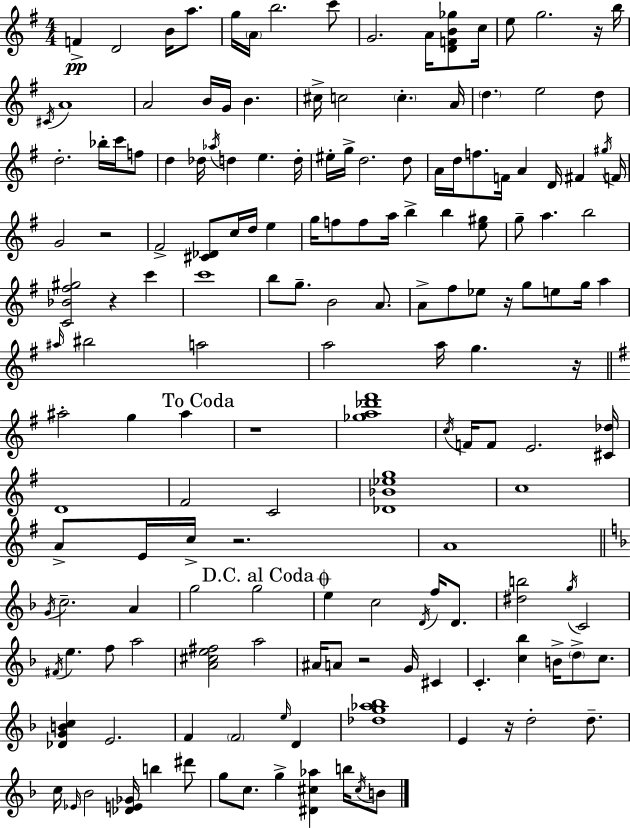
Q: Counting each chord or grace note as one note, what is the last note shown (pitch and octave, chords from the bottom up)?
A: B4